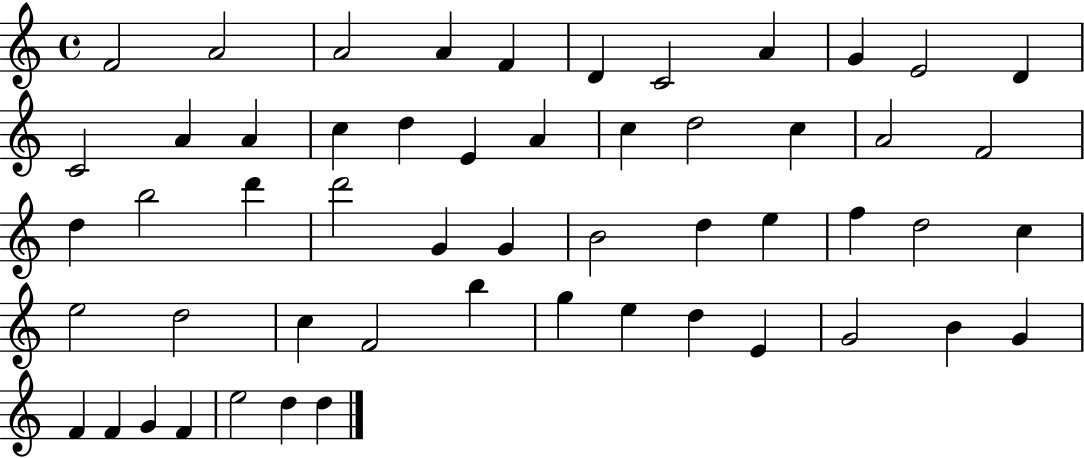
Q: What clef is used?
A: treble